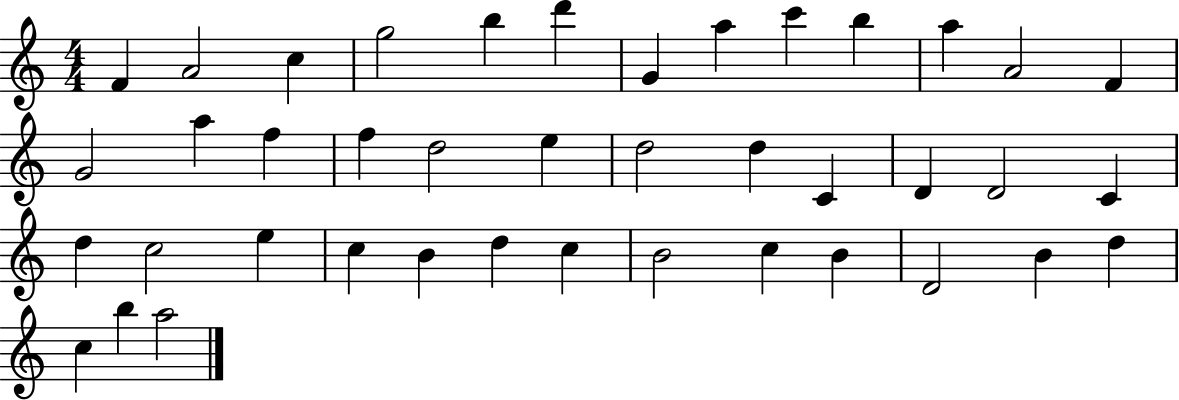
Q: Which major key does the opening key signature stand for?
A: C major